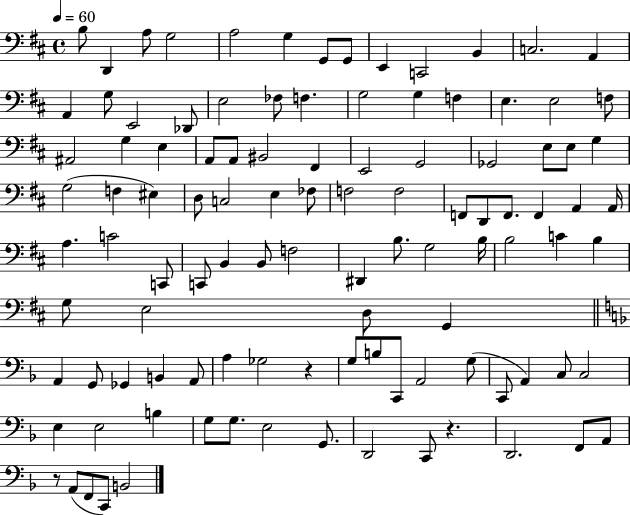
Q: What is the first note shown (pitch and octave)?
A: B3